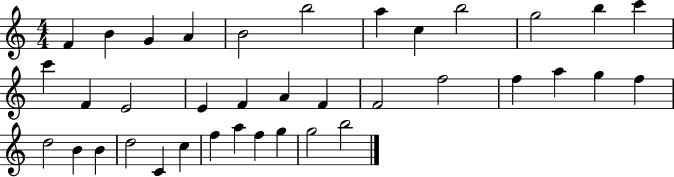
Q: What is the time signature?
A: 4/4